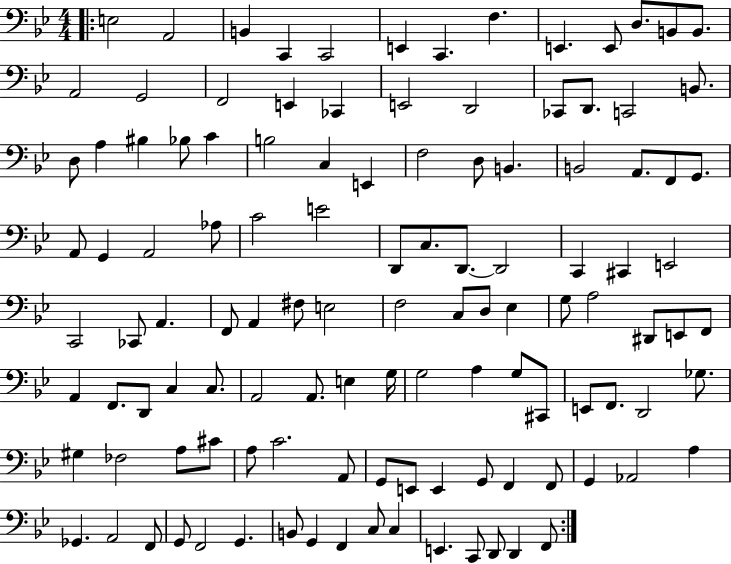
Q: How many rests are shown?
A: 0